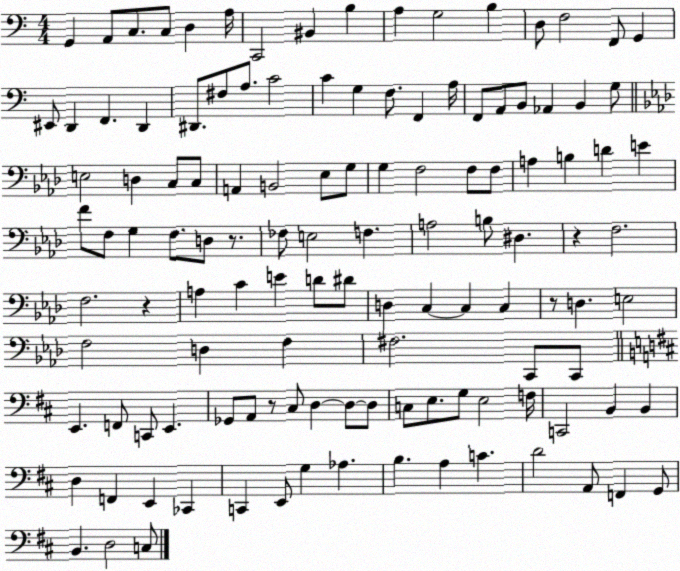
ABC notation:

X:1
T:
M:4/4
L:1/8
K:C clef=bass
G,,2 A,, C,3/2 C, D,2 A,/2 | C,,4 ^B,,2 =B,2 | A,2 G,4 B,2 | D, F,4 F,, G,,2 |
^E,, D,,2 F,,3 D,,2 | ^D,,3/2 ^F, A,3/2 C4 | C2 G,2 F,3/2 F,,2 A,/2 | F,, A,, B,, _A,,2 B,,2 G, ||
K:Ab clef=bass
=E,4 =D,2 C, C, | =A,,2 =B,,4 E, G, | G,2 F,4 F, F, | =A,2 =B,2 =D2 =E2 |
F F, G,2 F,3/2 =D, z3/2 | _F, =E,4 =F,3 | =A,4 =B, ^D,3 | z2 F,6 |
F,6 z2 | =A,2 C2 =E2 =D ^D | =D,2 C,2- C,2 C,2 | z =D,3 =E,4 |
F,4 =D,2 F,2 | ^F,6 C,, C,, ||
K:Bm clef=bass
E,,3 =F,, =C,, E,,3 | _G,, A,, z C, D,2- D,- D, | =C, E,3/2 G, E,4 =F,/2 | =C,,4 B,,2 B,,2 |
D,2 =F,,2 E,,2 _C,,2 | =C,,2 E,, G,2 _A,3 | B,3 A,2 =C3 | D4 A,, =F,,2 G,, |
B,,3 D,4 =C, |]